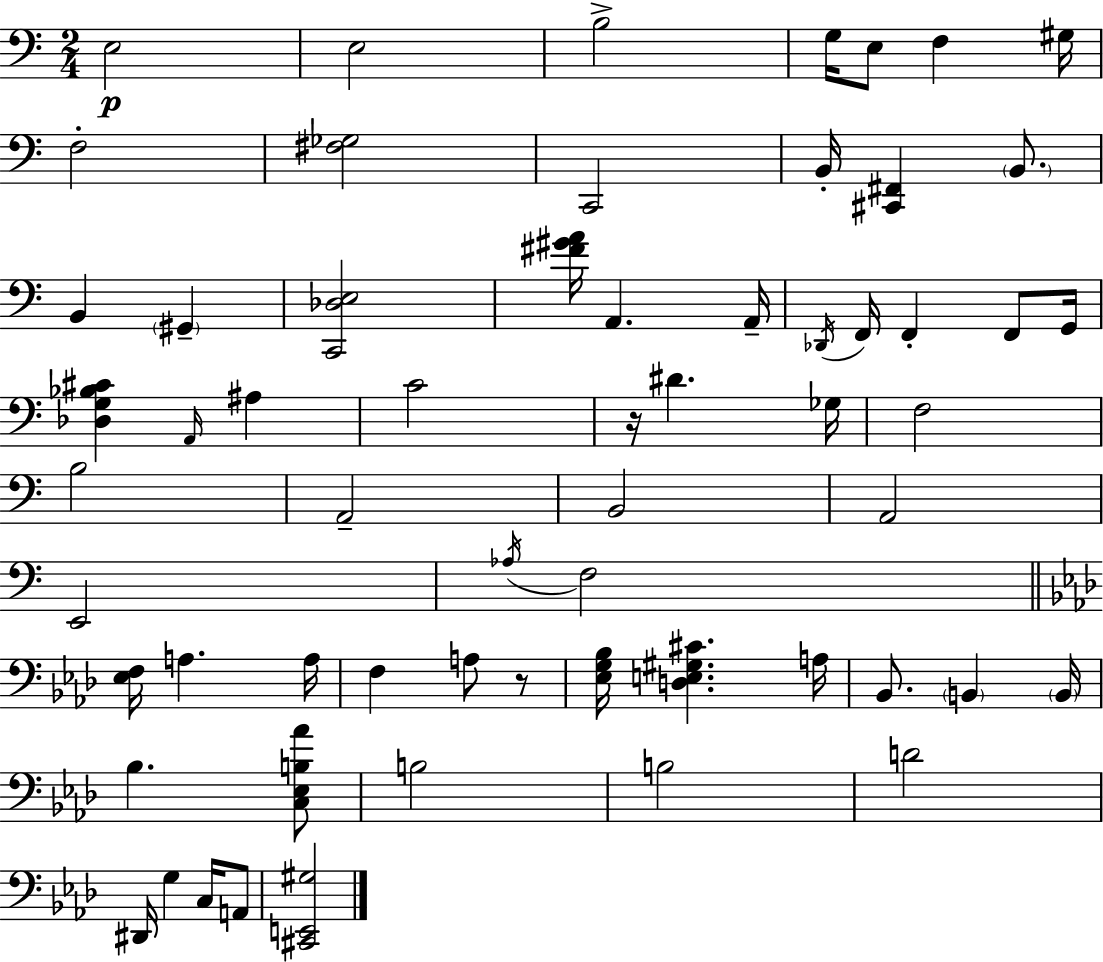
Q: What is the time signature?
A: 2/4